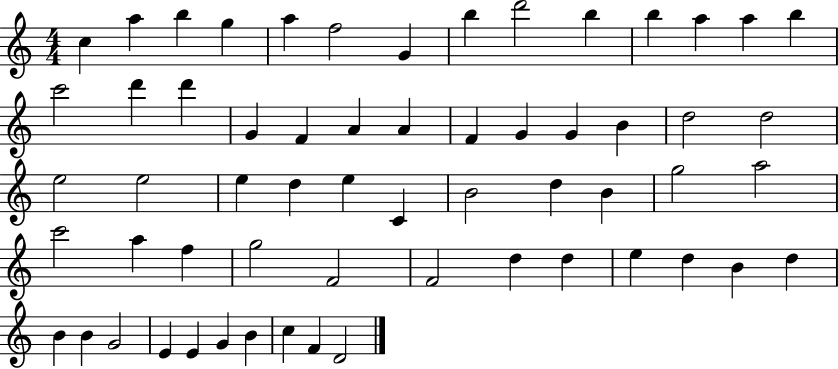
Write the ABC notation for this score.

X:1
T:
M:4/4
L:1/8
K:C
c2 a2 b2 g2 | a2 f4 G2 | b2 d'4 b2 | b2 a2 a2 b2 |
c'4 d'2 d'2 | G2 F2 A2 A2 | F2 G2 G2 B2 | d4 d4 |
e4 e4 | e2 d2 e2 C2 | B4 d2 B2 | g4 a4 |
c'4 a2 f2 | g4 F4 | F4 d2 d2 | e2 d2 B2 d2 |
B2 B2 G4 | E2 E2 G2 B2 | c2 F2 D4 |]